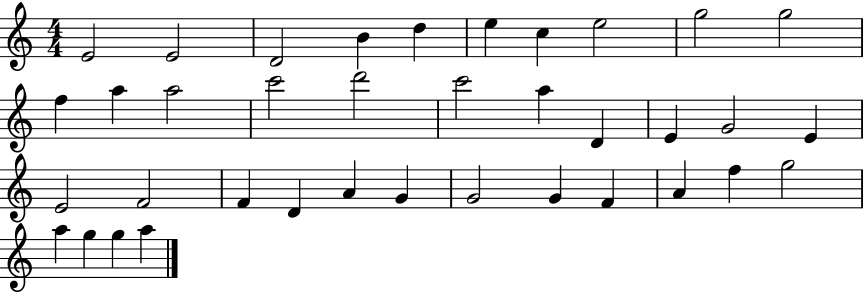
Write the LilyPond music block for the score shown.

{
  \clef treble
  \numericTimeSignature
  \time 4/4
  \key c \major
  e'2 e'2 | d'2 b'4 d''4 | e''4 c''4 e''2 | g''2 g''2 | \break f''4 a''4 a''2 | c'''2 d'''2 | c'''2 a''4 d'4 | e'4 g'2 e'4 | \break e'2 f'2 | f'4 d'4 a'4 g'4 | g'2 g'4 f'4 | a'4 f''4 g''2 | \break a''4 g''4 g''4 a''4 | \bar "|."
}